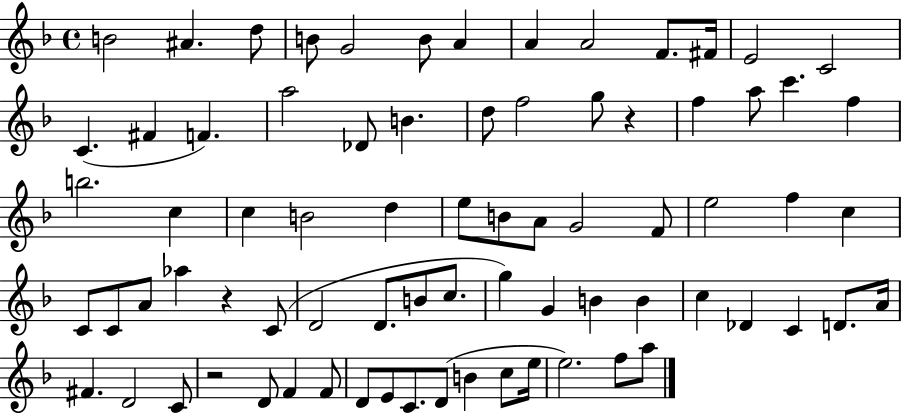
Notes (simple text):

B4/h A#4/q. D5/e B4/e G4/h B4/e A4/q A4/q A4/h F4/e. F#4/s E4/h C4/h C4/q. F#4/q F4/q. A5/h Db4/e B4/q. D5/e F5/h G5/e R/q F5/q A5/e C6/q. F5/q B5/h. C5/q C5/q B4/h D5/q E5/e B4/e A4/e G4/h F4/e E5/h F5/q C5/q C4/e C4/e A4/e Ab5/q R/q C4/e D4/h D4/e. B4/e C5/e. G5/q G4/q B4/q B4/q C5/q Db4/q C4/q D4/e. A4/s F#4/q. D4/h C4/e R/h D4/e F4/q F4/e D4/e E4/e C4/e. D4/e B4/q C5/e E5/s E5/h. F5/e A5/e